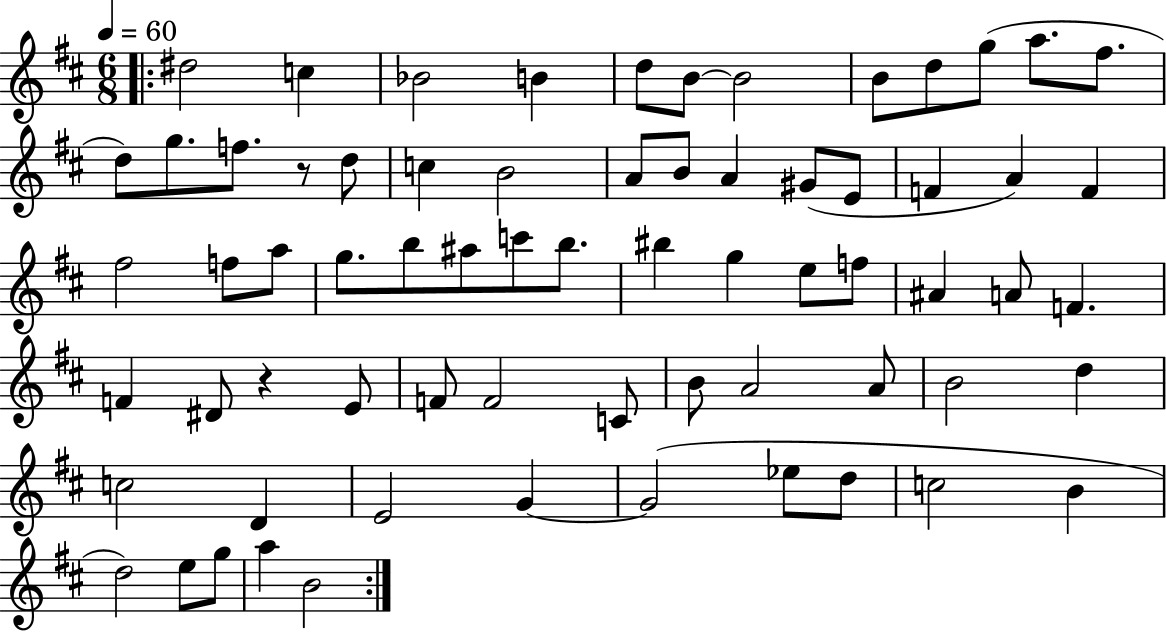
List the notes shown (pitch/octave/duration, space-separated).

D#5/h C5/q Bb4/h B4/q D5/e B4/e B4/h B4/e D5/e G5/e A5/e. F#5/e. D5/e G5/e. F5/e. R/e D5/e C5/q B4/h A4/e B4/e A4/q G#4/e E4/e F4/q A4/q F4/q F#5/h F5/e A5/e G5/e. B5/e A#5/e C6/e B5/e. B#5/q G5/q E5/e F5/e A#4/q A4/e F4/q. F4/q D#4/e R/q E4/e F4/e F4/h C4/e B4/e A4/h A4/e B4/h D5/q C5/h D4/q E4/h G4/q G4/h Eb5/e D5/e C5/h B4/q D5/h E5/e G5/e A5/q B4/h